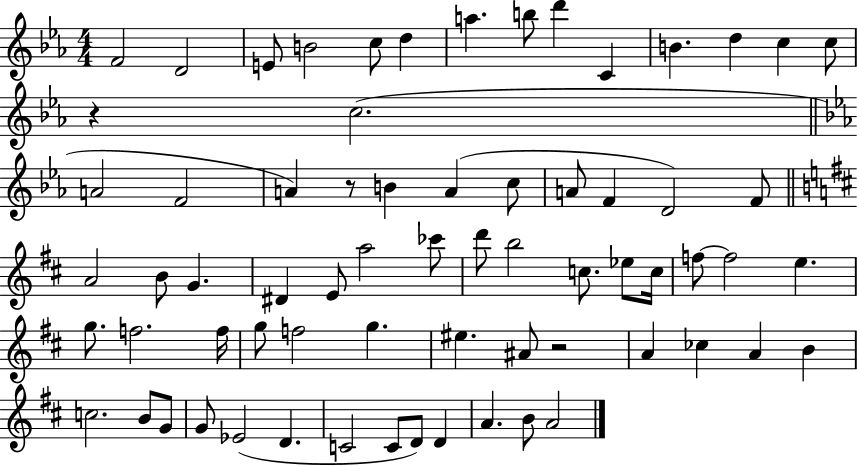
X:1
T:
M:4/4
L:1/8
K:Eb
F4 D4 | =E =B4 c d2 | =a3 =b d'2 C2 | =B3 d2 c2 c |
z2 (c6 ||
K:Cm
=A4 F4 | =A2) z =B2 (=A2 c | =A F2 D4) F ||
K:D
A4 B G3 | ^D2 E a4 _c' | d' b4 =c3/2 _e =c/2 | =f- =f4 e3 |
g3/2 =f6 =f/2 | g =f4 g3 | ^e3 ^A z4 | A2 _c2 A2 B2 |
=c6 B G | G (_E4 D3 | =C4 =C D) D2 | A3 B A4 |]